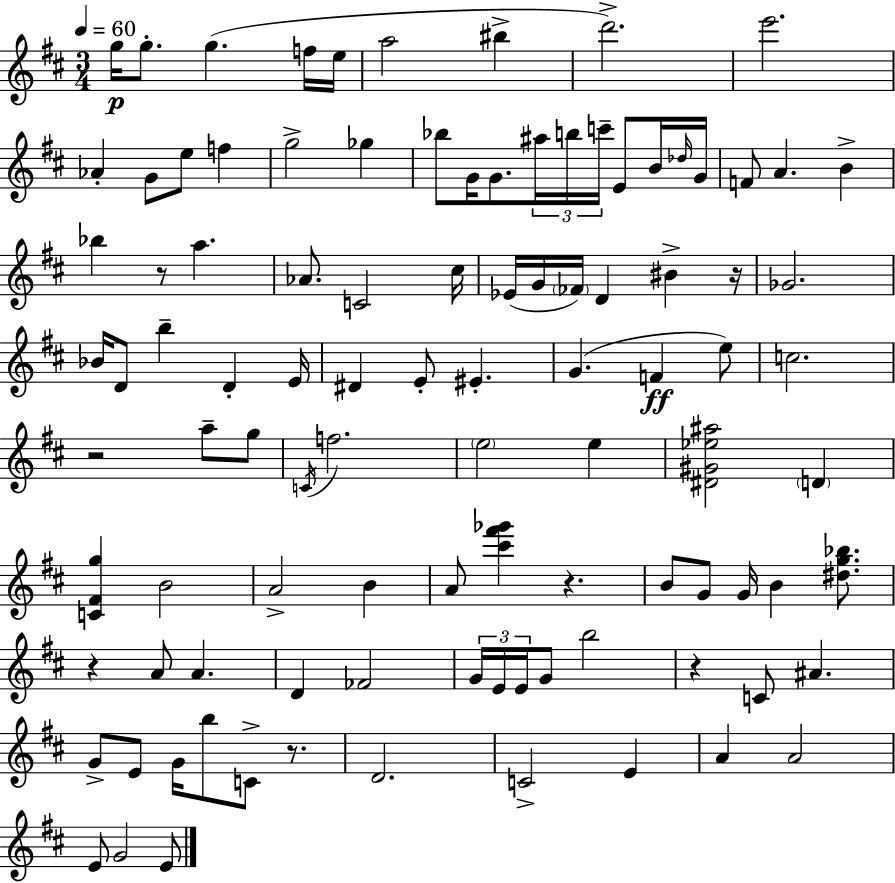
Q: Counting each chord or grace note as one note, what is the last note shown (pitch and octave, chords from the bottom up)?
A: E4